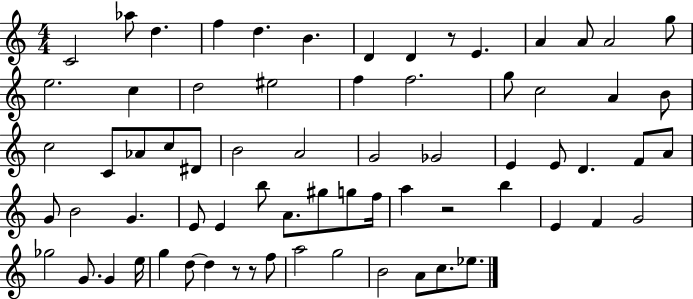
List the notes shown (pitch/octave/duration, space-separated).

C4/h Ab5/e D5/q. F5/q D5/q. B4/q. D4/q D4/q R/e E4/q. A4/q A4/e A4/h G5/e E5/h. C5/q D5/h E#5/h F5/q F5/h. G5/e C5/h A4/q B4/e C5/h C4/e Ab4/e C5/e D#4/e B4/h A4/h G4/h Gb4/h E4/q E4/e D4/q. F4/e A4/e G4/e B4/h G4/q. E4/e E4/q B5/e A4/e. G#5/e G5/e F5/s A5/q R/h B5/q E4/q F4/q G4/h Gb5/h G4/e. G4/q E5/s G5/q D5/e D5/q R/e R/e F5/e A5/h G5/h B4/h A4/e C5/e. Eb5/e.